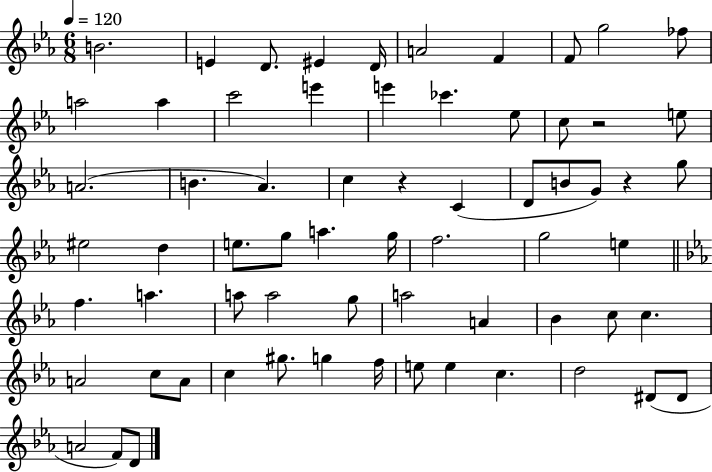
B4/h. E4/q D4/e. E#4/q D4/s A4/h F4/q F4/e G5/h Fb5/e A5/h A5/q C6/h E6/q E6/q Cb6/q. Eb5/e C5/e R/h E5/e A4/h. B4/q. Ab4/q. C5/q R/q C4/q D4/e B4/e G4/e R/q G5/e E#5/h D5/q E5/e. G5/e A5/q. G5/s F5/h. G5/h E5/q F5/q. A5/q. A5/e A5/h G5/e A5/h A4/q Bb4/q C5/e C5/q. A4/h C5/e A4/e C5/q G#5/e. G5/q F5/s E5/e E5/q C5/q. D5/h D#4/e D#4/e A4/h F4/e D4/e